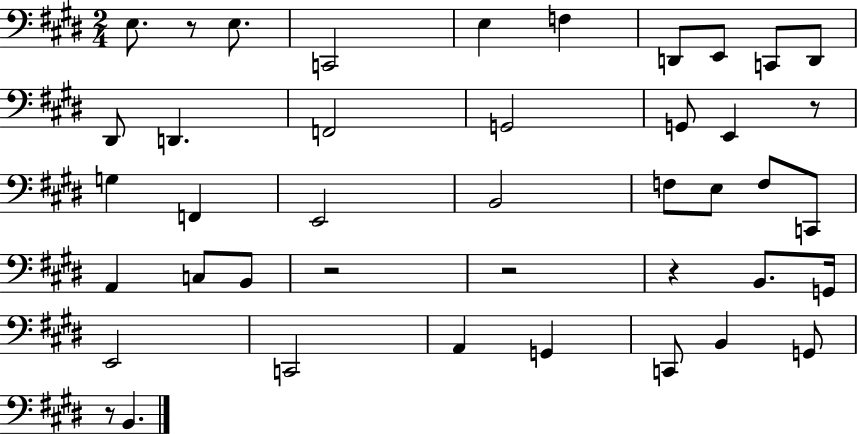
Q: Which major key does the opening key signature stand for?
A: E major